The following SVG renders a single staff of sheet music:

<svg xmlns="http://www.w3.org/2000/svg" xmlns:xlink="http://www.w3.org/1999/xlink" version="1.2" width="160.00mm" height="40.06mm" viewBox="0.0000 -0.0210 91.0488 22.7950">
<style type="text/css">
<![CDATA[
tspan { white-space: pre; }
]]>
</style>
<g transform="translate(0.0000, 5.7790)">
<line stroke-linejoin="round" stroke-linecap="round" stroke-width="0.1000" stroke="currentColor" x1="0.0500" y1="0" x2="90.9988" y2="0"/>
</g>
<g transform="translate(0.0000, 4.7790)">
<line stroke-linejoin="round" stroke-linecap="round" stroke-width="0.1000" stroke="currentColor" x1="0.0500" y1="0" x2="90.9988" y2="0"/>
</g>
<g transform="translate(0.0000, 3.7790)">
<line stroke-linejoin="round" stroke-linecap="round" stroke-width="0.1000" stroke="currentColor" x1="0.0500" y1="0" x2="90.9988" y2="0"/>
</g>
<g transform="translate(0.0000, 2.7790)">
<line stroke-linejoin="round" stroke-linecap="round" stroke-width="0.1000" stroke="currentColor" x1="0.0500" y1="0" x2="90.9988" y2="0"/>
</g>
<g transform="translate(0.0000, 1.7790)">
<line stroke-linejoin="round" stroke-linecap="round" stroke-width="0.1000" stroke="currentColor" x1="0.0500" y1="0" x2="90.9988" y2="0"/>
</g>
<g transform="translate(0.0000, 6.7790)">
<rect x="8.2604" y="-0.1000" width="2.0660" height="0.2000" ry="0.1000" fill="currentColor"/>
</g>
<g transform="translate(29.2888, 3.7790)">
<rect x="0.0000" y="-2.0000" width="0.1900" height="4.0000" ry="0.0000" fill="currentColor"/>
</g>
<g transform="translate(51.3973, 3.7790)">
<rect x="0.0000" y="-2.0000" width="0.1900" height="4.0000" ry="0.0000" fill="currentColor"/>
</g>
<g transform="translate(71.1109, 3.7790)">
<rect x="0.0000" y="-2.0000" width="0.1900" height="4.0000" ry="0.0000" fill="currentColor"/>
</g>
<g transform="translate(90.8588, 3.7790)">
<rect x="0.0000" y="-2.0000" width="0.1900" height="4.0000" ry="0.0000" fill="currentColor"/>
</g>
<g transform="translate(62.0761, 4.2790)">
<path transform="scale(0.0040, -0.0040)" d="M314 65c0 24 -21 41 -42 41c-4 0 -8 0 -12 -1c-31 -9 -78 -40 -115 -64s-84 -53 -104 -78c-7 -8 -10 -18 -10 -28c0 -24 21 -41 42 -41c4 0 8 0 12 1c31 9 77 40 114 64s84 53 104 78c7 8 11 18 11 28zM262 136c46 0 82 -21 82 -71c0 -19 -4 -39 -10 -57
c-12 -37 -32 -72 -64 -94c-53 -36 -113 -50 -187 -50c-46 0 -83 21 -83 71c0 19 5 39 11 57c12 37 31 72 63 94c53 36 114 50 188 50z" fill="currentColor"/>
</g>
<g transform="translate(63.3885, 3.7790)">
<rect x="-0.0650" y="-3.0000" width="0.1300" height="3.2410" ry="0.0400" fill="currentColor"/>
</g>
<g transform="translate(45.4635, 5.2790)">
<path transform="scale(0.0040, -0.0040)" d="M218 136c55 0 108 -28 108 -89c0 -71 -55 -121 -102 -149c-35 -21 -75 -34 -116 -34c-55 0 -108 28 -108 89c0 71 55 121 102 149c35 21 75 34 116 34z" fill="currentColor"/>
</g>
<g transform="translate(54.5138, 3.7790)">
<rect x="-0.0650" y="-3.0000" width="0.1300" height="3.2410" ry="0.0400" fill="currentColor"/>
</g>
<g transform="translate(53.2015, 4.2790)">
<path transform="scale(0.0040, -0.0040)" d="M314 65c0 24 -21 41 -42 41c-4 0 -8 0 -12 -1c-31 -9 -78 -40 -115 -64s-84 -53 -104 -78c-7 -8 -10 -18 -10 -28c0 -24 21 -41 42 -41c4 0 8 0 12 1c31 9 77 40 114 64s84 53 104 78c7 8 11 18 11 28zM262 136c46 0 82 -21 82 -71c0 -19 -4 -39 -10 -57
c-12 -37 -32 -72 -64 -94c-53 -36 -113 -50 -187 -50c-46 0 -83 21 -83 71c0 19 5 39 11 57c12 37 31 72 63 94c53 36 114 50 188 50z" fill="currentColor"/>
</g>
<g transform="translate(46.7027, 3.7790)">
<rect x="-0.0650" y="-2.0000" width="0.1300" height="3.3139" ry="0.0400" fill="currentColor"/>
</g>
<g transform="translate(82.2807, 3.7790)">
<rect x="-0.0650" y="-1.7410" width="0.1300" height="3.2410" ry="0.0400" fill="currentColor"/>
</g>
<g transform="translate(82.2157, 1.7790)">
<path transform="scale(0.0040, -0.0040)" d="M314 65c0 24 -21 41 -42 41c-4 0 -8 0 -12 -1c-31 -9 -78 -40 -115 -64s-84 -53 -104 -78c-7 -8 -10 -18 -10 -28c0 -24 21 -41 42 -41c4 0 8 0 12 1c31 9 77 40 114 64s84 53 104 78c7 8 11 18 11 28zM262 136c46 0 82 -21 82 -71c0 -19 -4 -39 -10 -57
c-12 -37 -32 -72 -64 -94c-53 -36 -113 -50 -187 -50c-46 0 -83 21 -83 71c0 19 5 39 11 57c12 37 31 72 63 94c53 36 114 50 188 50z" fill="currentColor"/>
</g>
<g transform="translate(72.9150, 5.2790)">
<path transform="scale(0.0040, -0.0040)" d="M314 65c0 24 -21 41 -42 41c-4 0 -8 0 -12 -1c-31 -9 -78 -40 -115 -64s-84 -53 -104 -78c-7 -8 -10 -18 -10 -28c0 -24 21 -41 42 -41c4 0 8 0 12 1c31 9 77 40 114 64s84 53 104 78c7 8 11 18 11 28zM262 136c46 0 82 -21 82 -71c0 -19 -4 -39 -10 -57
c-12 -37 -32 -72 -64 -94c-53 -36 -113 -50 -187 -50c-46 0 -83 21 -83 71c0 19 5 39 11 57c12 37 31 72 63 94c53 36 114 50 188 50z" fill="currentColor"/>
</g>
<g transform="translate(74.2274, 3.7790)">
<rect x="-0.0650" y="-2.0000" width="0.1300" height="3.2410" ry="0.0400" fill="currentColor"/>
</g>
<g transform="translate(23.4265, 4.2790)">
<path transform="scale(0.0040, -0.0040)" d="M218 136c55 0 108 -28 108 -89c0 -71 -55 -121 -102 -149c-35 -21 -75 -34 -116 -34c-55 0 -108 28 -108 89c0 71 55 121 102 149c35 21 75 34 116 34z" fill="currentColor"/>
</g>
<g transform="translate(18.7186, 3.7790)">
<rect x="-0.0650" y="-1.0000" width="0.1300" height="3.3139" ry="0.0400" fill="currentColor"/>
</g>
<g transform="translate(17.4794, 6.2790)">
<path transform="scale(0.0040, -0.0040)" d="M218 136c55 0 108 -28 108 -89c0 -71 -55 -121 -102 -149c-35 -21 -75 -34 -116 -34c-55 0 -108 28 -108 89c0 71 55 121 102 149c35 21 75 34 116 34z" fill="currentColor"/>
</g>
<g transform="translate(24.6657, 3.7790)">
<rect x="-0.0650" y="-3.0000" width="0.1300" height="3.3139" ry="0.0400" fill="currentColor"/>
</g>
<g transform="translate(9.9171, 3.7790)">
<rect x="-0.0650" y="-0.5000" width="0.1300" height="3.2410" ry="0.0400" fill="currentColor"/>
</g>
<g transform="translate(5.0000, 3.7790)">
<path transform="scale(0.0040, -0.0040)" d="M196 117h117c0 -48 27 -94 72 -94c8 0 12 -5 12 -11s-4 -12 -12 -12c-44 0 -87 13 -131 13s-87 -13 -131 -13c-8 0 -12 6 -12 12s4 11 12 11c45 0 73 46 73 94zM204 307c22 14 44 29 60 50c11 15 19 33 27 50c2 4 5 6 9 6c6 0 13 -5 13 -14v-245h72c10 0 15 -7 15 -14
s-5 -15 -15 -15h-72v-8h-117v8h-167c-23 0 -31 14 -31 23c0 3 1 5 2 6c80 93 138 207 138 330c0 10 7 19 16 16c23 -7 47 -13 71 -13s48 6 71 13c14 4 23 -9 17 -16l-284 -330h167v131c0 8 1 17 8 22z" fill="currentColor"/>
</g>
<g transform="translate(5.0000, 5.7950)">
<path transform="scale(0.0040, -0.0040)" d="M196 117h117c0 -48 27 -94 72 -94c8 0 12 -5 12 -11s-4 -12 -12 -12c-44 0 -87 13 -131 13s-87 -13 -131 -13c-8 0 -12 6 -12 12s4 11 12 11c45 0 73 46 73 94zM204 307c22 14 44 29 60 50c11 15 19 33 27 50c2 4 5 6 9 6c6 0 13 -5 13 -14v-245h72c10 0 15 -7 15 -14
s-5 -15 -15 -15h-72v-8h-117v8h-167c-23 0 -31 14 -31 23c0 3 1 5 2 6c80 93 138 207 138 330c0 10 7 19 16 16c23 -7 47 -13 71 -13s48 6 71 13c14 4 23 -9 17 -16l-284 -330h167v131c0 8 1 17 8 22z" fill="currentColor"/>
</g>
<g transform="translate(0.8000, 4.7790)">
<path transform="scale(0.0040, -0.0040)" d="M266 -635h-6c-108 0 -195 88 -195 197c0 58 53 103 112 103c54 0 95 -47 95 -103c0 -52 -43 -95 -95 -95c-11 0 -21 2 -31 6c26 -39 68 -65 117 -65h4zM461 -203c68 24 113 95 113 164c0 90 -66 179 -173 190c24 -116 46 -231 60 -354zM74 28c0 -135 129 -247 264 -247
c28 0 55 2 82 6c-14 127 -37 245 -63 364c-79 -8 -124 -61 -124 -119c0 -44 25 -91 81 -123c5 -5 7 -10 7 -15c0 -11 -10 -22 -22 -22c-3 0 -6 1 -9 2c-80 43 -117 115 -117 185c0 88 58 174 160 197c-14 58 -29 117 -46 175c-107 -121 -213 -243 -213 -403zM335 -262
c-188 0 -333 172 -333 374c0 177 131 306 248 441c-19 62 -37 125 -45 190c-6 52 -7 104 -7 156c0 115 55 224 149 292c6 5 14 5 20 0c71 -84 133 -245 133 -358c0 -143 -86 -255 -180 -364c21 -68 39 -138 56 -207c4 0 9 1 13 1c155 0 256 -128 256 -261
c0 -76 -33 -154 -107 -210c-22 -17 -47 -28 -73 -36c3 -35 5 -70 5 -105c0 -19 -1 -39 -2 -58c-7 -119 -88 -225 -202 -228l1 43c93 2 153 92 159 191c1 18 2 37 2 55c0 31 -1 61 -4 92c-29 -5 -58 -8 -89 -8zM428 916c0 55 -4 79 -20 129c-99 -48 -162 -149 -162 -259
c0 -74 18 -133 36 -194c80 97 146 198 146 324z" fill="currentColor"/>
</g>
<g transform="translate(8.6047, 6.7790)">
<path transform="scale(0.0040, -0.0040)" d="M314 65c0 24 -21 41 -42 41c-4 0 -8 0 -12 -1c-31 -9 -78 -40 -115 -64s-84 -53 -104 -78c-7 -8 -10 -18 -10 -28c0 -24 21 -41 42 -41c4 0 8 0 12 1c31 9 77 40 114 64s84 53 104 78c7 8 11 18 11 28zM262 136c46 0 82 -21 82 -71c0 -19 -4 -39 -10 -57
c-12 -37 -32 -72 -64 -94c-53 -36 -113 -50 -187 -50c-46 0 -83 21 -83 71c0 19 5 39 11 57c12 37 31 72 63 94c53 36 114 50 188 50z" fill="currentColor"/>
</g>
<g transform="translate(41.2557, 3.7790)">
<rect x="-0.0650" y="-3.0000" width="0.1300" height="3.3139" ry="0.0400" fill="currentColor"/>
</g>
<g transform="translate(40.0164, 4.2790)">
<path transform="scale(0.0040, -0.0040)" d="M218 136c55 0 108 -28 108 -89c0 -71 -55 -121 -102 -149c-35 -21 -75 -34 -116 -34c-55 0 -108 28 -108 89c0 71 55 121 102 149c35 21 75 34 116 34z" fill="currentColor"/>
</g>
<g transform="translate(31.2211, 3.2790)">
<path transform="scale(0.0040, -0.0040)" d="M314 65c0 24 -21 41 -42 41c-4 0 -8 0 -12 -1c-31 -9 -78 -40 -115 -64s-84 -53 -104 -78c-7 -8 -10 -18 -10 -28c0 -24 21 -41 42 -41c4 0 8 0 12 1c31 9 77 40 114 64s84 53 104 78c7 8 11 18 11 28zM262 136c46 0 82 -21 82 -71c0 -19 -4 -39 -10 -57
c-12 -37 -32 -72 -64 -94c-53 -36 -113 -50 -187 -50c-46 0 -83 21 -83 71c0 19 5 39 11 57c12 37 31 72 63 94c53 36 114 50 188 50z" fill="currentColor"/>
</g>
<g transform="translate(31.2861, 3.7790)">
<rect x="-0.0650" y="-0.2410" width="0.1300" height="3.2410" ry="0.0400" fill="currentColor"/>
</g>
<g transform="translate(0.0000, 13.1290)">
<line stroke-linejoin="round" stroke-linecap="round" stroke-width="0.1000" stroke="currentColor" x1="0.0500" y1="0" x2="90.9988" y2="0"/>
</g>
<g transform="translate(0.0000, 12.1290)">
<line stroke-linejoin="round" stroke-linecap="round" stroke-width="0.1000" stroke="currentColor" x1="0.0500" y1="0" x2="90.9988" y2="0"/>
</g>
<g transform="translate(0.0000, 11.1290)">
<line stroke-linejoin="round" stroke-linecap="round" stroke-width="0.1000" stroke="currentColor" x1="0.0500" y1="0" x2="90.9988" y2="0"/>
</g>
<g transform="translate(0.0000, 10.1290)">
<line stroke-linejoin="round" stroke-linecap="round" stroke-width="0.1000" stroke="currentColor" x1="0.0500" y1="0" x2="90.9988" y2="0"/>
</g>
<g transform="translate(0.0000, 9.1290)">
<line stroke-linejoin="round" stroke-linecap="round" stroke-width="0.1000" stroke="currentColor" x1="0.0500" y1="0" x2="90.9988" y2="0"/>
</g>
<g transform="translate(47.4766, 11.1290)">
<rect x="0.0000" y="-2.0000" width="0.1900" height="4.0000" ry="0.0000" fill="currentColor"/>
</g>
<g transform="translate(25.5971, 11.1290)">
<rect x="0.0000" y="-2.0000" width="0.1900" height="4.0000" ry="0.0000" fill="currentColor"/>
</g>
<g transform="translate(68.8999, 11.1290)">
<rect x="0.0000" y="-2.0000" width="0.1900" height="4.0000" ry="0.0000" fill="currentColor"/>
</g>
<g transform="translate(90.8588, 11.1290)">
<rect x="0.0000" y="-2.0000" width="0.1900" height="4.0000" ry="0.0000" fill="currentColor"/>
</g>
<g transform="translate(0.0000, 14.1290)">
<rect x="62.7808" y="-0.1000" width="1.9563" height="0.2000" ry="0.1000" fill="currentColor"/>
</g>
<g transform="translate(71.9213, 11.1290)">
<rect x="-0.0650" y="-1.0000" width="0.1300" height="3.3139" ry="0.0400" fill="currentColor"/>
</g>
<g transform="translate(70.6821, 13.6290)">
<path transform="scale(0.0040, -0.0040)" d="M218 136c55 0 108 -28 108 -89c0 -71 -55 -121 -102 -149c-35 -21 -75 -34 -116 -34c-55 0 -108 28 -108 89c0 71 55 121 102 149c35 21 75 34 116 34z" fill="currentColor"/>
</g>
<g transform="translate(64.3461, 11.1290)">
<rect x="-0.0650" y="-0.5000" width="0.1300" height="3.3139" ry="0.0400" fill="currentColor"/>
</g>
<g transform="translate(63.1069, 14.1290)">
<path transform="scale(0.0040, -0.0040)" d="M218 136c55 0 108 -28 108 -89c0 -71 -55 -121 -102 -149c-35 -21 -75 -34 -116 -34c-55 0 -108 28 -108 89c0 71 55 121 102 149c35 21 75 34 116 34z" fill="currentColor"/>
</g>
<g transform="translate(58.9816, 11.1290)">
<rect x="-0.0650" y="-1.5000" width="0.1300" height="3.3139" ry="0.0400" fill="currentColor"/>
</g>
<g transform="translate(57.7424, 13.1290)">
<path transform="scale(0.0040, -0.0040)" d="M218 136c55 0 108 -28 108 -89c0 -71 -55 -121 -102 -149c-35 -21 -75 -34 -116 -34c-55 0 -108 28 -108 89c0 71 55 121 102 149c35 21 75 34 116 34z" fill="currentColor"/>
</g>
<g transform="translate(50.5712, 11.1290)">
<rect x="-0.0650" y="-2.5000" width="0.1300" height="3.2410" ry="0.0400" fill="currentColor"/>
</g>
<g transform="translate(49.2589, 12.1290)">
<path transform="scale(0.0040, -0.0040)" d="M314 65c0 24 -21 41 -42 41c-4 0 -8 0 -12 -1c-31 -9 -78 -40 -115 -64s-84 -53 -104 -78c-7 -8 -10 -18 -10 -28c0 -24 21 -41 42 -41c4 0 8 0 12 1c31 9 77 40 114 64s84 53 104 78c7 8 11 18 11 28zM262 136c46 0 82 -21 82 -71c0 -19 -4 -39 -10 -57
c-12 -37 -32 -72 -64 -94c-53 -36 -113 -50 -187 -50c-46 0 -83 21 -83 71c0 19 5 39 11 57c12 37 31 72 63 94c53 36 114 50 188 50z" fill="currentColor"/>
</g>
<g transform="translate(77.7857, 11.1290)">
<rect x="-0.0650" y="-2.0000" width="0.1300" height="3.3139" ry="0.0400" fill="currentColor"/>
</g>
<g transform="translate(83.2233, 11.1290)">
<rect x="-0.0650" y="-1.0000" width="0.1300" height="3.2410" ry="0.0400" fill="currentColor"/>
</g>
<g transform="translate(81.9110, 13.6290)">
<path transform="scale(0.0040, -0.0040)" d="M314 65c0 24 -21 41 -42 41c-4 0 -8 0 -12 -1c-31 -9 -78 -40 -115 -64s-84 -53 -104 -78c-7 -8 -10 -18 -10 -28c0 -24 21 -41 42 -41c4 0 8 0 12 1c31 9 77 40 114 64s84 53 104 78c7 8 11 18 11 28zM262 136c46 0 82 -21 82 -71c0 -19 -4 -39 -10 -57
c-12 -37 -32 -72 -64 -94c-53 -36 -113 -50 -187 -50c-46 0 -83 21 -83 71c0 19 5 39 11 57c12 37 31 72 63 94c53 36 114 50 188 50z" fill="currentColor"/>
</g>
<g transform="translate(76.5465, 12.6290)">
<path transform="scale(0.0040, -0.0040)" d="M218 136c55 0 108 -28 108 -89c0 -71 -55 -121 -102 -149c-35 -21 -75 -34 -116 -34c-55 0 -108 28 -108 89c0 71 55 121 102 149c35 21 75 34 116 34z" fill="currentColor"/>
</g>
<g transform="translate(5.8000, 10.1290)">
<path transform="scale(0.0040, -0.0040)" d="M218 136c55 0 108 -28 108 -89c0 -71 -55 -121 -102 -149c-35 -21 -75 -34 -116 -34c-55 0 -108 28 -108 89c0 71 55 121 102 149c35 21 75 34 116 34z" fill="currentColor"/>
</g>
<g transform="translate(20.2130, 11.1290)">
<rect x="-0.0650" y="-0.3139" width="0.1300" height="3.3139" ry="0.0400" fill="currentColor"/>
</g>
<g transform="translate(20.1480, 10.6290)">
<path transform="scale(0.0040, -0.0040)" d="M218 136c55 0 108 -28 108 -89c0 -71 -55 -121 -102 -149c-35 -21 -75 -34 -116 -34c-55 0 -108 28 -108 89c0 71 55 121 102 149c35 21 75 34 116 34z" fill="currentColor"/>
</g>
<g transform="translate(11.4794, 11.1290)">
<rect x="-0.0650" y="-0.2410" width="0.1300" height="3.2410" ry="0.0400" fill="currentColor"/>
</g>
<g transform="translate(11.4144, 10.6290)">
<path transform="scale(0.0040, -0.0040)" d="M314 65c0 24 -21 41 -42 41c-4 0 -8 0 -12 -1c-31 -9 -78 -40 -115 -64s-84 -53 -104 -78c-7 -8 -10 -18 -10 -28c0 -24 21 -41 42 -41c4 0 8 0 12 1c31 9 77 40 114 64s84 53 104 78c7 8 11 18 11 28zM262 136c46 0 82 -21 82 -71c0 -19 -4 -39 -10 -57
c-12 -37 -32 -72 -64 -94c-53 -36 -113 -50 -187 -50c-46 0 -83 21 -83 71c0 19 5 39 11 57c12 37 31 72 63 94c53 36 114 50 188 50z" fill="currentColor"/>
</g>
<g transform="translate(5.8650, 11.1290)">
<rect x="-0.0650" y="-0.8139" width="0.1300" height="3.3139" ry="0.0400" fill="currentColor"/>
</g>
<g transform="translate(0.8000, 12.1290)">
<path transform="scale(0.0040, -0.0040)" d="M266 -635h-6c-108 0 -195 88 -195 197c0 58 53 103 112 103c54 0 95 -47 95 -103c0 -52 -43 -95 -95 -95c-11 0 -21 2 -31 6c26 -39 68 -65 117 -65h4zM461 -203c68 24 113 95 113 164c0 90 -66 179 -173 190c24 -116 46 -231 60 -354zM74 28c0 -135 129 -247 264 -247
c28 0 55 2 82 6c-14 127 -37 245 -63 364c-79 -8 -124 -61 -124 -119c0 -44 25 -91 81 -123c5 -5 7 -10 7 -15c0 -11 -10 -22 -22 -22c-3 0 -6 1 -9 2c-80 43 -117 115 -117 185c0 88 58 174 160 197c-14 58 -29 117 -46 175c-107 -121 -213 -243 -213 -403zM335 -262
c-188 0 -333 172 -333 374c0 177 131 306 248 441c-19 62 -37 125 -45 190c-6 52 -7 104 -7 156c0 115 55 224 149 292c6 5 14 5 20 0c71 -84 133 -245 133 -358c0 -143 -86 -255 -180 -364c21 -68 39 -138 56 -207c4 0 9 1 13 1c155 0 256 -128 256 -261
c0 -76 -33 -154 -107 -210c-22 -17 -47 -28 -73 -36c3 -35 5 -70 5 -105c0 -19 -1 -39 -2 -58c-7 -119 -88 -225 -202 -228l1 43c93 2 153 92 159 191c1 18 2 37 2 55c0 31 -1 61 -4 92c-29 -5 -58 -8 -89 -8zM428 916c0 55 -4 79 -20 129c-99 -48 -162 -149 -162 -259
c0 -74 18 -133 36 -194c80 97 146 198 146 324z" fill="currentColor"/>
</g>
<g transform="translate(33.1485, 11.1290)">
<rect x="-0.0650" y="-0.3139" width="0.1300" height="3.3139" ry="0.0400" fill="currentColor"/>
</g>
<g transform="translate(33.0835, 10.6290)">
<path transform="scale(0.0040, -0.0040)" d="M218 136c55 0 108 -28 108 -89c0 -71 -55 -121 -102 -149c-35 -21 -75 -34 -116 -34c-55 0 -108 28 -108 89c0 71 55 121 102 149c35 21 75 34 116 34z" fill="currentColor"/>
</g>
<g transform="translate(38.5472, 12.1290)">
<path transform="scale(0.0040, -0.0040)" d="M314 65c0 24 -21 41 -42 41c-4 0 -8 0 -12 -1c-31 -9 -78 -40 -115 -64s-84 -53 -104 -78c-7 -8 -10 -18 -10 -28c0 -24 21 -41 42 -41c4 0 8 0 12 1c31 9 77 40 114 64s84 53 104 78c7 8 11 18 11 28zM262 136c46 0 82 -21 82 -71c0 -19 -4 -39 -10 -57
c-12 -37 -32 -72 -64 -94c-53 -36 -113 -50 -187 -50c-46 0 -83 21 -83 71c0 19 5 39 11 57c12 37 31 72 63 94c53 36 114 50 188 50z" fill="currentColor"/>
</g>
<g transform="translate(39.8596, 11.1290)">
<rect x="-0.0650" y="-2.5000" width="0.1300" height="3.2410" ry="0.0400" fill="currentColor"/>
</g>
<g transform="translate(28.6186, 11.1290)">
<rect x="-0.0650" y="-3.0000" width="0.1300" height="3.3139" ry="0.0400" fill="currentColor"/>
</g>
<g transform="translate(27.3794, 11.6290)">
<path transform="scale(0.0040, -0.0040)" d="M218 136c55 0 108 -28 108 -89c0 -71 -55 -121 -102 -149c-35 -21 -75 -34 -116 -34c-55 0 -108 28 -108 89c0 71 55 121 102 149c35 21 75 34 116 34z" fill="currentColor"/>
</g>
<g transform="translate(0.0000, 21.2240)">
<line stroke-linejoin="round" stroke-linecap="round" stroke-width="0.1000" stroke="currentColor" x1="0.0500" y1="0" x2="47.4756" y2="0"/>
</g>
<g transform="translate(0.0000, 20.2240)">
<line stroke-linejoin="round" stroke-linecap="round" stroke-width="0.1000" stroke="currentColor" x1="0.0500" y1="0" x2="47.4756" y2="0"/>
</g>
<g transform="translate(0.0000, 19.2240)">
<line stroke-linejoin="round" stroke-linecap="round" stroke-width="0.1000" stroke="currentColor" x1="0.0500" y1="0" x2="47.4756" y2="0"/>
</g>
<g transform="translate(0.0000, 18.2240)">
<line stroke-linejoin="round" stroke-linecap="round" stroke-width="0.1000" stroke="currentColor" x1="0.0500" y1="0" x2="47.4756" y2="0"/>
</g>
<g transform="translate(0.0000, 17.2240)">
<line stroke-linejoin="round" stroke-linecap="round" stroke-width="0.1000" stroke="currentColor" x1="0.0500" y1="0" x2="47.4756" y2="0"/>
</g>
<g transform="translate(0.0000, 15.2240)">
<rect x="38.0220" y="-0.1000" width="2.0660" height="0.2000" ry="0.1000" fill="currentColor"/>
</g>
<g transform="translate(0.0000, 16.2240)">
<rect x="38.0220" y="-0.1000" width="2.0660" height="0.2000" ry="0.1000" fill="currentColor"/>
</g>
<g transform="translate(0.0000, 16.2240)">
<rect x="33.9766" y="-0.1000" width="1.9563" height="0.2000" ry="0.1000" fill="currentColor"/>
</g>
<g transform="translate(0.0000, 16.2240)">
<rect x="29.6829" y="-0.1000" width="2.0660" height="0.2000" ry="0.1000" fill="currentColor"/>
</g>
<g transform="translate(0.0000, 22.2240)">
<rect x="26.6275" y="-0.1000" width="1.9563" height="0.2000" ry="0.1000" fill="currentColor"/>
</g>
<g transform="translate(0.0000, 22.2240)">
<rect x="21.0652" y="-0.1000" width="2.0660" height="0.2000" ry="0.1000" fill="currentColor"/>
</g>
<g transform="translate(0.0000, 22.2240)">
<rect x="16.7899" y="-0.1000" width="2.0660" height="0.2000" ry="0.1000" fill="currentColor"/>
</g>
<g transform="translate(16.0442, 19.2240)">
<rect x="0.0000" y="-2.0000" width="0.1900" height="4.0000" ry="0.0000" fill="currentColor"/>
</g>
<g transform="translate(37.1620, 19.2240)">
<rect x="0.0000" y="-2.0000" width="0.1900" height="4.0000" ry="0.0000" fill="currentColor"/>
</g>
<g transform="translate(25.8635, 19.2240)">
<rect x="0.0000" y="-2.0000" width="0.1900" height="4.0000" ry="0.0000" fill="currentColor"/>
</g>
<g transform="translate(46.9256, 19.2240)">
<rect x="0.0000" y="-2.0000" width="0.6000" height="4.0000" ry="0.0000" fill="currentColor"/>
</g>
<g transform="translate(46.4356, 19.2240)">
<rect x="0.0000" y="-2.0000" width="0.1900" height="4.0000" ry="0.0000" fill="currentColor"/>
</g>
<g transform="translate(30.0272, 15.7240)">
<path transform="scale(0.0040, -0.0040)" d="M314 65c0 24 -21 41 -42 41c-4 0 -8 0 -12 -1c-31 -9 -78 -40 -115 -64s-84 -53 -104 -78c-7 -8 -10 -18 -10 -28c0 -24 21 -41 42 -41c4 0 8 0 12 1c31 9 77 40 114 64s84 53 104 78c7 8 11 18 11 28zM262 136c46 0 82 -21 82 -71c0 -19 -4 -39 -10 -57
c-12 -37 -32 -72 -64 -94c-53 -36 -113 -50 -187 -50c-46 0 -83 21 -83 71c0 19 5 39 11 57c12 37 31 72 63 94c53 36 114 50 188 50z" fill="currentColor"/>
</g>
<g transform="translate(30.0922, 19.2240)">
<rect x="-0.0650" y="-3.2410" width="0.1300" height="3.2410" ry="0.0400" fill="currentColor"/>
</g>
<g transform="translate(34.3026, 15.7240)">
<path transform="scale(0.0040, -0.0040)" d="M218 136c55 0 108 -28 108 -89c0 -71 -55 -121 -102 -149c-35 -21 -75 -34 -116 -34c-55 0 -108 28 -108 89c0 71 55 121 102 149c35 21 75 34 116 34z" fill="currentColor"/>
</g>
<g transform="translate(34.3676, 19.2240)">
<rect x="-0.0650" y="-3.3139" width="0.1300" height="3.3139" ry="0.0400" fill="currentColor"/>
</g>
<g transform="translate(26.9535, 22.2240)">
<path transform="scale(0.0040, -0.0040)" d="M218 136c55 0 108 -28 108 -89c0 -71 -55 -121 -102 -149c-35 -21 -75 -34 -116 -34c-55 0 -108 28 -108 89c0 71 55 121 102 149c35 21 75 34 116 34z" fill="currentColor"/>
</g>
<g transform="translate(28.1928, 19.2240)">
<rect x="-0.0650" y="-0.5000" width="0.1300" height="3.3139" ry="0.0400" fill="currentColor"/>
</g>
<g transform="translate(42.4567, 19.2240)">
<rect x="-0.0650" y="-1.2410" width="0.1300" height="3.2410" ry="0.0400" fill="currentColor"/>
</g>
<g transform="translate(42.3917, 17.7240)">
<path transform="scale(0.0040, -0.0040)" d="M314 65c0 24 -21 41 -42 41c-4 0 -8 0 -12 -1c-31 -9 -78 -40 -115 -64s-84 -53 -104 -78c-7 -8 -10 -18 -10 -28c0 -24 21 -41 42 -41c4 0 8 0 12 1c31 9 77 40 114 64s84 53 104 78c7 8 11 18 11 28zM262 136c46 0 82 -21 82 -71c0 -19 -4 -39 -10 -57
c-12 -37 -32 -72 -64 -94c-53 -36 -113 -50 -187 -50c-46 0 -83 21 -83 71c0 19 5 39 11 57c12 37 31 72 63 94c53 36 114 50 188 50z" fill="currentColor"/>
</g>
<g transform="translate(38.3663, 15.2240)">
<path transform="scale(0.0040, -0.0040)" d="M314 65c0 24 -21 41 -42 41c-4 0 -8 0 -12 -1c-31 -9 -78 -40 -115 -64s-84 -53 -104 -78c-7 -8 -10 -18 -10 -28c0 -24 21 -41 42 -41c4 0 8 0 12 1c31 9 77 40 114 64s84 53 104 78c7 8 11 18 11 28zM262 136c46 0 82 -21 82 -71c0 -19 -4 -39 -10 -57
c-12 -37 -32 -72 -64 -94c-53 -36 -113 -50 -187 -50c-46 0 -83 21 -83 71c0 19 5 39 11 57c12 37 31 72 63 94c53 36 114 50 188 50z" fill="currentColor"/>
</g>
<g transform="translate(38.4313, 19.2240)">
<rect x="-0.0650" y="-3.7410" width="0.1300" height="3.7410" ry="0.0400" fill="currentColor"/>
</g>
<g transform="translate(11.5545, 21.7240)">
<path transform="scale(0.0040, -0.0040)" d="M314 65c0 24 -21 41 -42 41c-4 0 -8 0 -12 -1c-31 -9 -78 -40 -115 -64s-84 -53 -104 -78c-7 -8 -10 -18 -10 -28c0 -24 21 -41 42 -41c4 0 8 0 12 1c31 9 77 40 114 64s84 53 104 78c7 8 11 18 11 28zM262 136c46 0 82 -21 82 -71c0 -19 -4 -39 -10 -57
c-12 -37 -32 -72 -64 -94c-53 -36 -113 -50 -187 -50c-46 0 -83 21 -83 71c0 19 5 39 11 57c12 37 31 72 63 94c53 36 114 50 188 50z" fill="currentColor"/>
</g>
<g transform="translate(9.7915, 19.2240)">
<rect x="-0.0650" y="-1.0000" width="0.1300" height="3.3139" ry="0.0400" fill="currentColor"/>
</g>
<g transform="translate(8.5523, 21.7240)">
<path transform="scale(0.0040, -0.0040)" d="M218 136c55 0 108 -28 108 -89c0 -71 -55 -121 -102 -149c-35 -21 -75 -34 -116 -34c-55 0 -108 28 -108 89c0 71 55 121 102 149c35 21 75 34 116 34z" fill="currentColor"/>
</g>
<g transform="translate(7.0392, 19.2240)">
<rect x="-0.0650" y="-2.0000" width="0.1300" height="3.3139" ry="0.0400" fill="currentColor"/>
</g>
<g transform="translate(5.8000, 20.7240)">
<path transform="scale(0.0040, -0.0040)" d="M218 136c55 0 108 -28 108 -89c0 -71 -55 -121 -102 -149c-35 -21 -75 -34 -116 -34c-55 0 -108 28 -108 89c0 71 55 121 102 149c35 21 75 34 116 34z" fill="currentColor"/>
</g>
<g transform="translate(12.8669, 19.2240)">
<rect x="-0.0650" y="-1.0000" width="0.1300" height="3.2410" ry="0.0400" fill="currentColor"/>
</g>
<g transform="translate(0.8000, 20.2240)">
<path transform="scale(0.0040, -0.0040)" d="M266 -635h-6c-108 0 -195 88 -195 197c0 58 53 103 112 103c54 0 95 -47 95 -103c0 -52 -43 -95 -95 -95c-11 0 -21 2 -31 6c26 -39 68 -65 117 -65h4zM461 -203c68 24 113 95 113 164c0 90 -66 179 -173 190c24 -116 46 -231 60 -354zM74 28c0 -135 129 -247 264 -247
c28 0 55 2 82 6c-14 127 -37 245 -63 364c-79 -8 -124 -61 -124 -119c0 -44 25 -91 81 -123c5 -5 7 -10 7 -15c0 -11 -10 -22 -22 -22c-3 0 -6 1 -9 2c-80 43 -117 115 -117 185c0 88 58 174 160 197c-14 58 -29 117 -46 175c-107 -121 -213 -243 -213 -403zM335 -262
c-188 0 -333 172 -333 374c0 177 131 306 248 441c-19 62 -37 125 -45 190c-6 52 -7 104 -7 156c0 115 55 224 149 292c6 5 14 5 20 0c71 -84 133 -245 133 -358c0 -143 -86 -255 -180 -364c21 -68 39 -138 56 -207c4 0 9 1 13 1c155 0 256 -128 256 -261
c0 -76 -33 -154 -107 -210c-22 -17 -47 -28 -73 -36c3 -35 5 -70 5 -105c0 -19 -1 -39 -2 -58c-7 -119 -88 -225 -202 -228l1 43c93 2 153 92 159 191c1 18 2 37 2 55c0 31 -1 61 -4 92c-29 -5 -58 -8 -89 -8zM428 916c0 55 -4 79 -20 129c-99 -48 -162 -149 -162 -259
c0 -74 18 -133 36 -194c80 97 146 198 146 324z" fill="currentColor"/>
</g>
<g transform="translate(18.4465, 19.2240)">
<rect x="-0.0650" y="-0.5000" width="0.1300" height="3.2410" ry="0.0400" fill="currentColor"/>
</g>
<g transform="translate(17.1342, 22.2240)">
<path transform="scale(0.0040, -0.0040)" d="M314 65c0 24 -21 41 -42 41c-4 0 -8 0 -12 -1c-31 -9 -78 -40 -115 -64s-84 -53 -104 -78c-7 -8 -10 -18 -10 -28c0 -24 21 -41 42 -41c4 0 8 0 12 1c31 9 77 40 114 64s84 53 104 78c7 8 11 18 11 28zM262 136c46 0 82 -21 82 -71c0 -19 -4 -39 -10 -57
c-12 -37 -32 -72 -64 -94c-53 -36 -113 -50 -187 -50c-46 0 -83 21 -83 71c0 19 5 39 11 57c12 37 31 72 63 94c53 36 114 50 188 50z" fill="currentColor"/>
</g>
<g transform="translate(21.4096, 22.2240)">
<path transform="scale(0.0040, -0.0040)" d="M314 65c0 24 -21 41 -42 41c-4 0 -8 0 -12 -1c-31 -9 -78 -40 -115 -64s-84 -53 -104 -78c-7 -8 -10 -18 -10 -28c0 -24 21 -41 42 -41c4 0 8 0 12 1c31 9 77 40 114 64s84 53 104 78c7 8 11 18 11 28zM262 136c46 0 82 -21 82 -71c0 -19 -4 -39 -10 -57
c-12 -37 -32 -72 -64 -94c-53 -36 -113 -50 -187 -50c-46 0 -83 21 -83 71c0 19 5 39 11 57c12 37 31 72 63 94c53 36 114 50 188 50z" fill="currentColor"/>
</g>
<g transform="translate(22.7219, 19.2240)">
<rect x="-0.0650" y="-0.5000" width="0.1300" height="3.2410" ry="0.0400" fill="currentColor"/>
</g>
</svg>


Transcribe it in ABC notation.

X:1
T:
M:4/4
L:1/8
K:C
C4 D2 A2 | c4 A2 F2 | A4 A4 | F4 f4 |
d2 c4 c2 | A2 c2 G4 | G4 E2 C2 | D2 F2 D4 |
F2 D2 D4 | C4 C4 | C2 b4 b2 | c'4 e4 |]